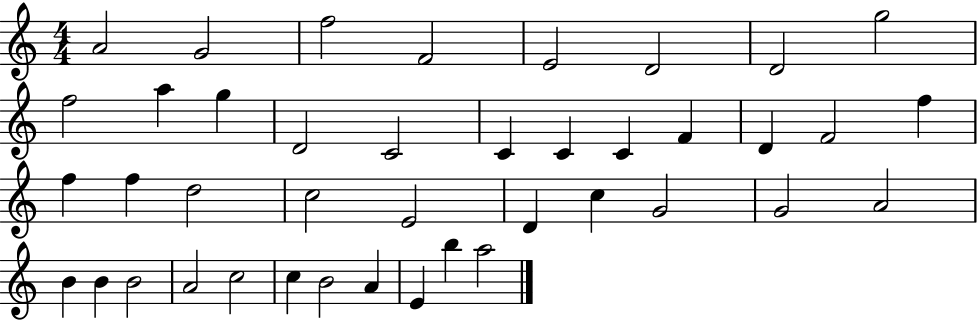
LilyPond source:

{
  \clef treble
  \numericTimeSignature
  \time 4/4
  \key c \major
  a'2 g'2 | f''2 f'2 | e'2 d'2 | d'2 g''2 | \break f''2 a''4 g''4 | d'2 c'2 | c'4 c'4 c'4 f'4 | d'4 f'2 f''4 | \break f''4 f''4 d''2 | c''2 e'2 | d'4 c''4 g'2 | g'2 a'2 | \break b'4 b'4 b'2 | a'2 c''2 | c''4 b'2 a'4 | e'4 b''4 a''2 | \break \bar "|."
}